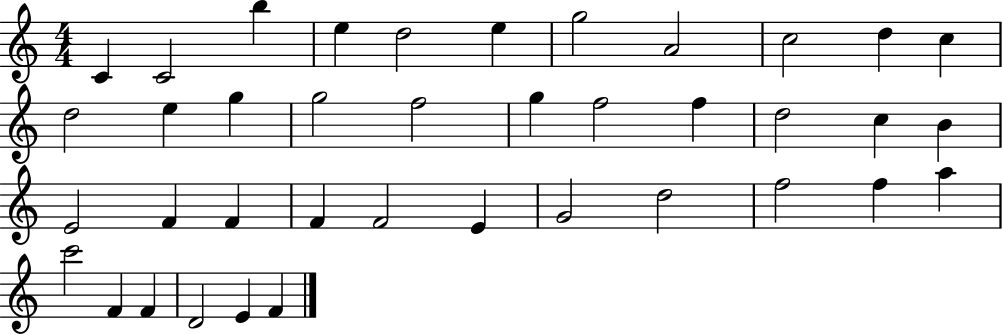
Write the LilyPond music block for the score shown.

{
  \clef treble
  \numericTimeSignature
  \time 4/4
  \key c \major
  c'4 c'2 b''4 | e''4 d''2 e''4 | g''2 a'2 | c''2 d''4 c''4 | \break d''2 e''4 g''4 | g''2 f''2 | g''4 f''2 f''4 | d''2 c''4 b'4 | \break e'2 f'4 f'4 | f'4 f'2 e'4 | g'2 d''2 | f''2 f''4 a''4 | \break c'''2 f'4 f'4 | d'2 e'4 f'4 | \bar "|."
}